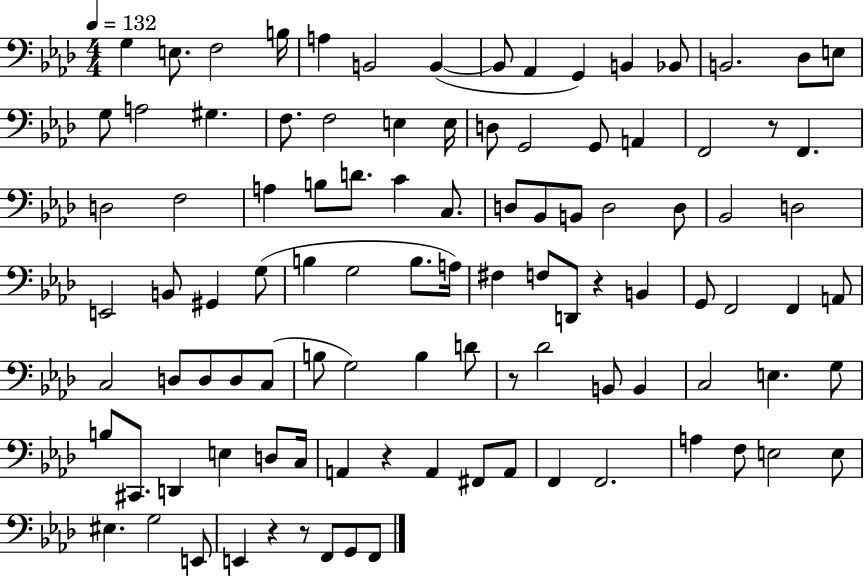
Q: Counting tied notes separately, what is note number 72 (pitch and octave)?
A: E3